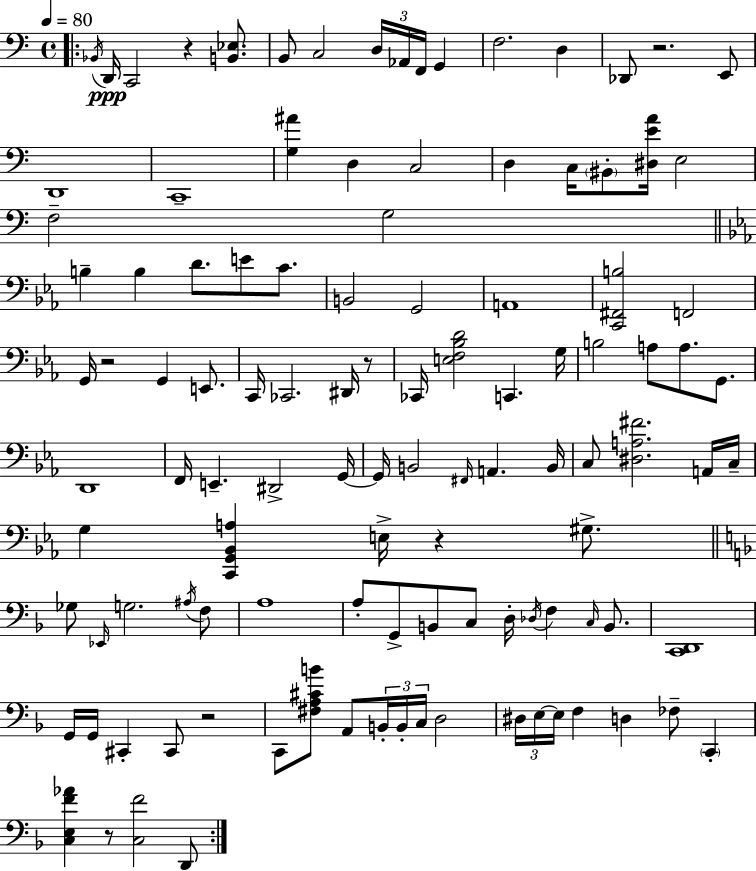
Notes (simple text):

{Bb2/s} D2/s C2/h R/q [B2,Eb3]/e. B2/e C3/h 3(D3/s Ab2/s F2/s) G2/q F3/h. D3/q Db2/e R/h. E2/e D2/w C2/w [G3,A#4]/q D3/q C3/h D3/q C3/s B#2/e [D#3,E4,A4]/s E3/h F3/h G3/h B3/q B3/q D4/e. E4/e C4/e. B2/h G2/h A2/w [C2,F#2,B3]/h F2/h G2/s R/h G2/q E2/e. C2/s Cb2/h. D#2/s R/e Cb2/s [E3,F3,Bb3,D4]/h C2/q. G3/s B3/h A3/e A3/e. G2/e. D2/w F2/s E2/q. D#2/h G2/s G2/s B2/h {F#2/s} A2/q. B2/s C3/e [D#3,A3,F#4]/h. A2/s C3/s G3/q [C2,G2,Bb2,A3]/q E3/s R/q G#3/e. Gb3/e {Eb2/s} G3/h. {A#3/s} F3/e A3/w A3/e G2/e B2/e C3/e D3/s {Db3/s} F3/q {C3/s} B2/e. [C2,D2]/w G2/s G2/s C#2/q C#2/e R/h C2/e [F#3,A3,C#4,B4]/e A2/e 3(B2/s B2/s C3/s) D3/h 3(D#3/s E3/s E3/s) F3/q D3/q Fb3/e C2/q [C3,E3,F4,Ab4]/q R/e [C3,F4]/h D2/e